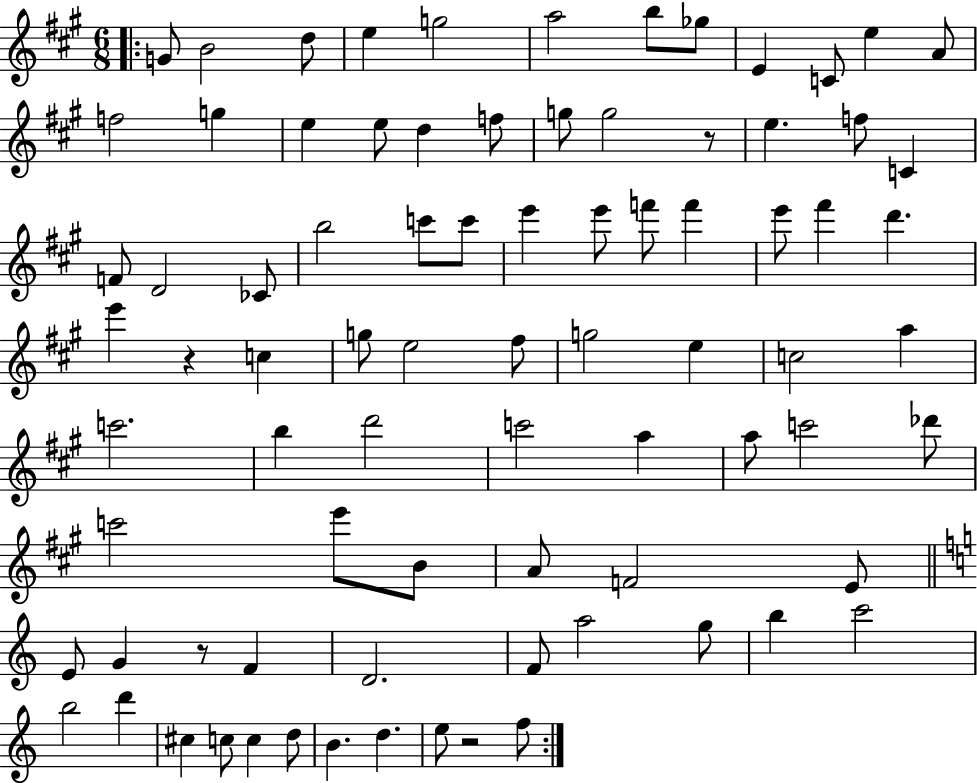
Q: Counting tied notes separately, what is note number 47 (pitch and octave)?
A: B5